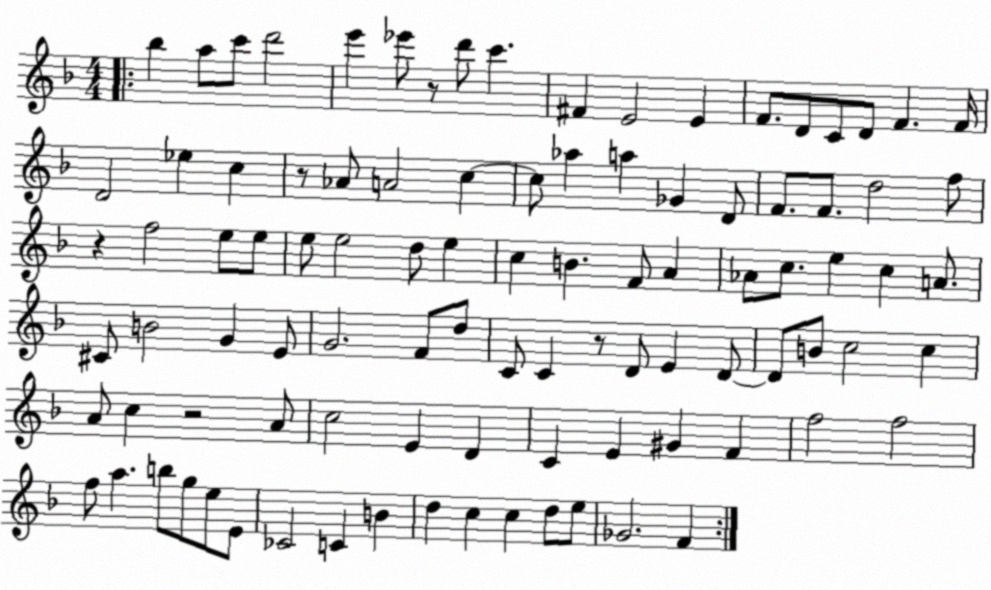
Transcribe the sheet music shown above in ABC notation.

X:1
T:
M:4/4
L:1/8
K:F
|: b2 a c' d'4 | e'2 _e' z d' c'3 | ^F2 E4 E2 | F3/2 D C D F3 F/2 |
D4 _e2 c2 | z _A =A4 c2- | c _a2 =a2 _G2 D | F3/2 F3/2 d4 f |
z2 f4 e e | e e4 d e2 | c2 =B3 F A2 | _A c3/2 e2 c2 =A3/2 |
^C =B4 G2 E | G6 F d | C C2 z D E2 D- | D =B c4 c2 |
A c2 z4 A | c4 E2 D2 | C2 E2 ^G2 F2 | f4 f4 |
f a3 =b g e E | _C4 =C2 =B2 | d2 c2 c2 d e | _G6 F2 :|